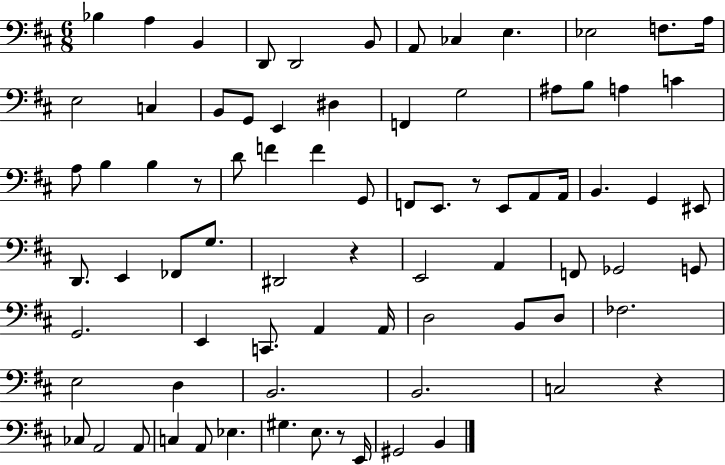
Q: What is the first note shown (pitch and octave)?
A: Bb3